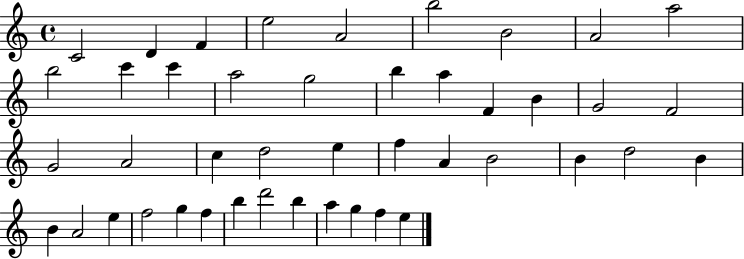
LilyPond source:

{
  \clef treble
  \time 4/4
  \defaultTimeSignature
  \key c \major
  c'2 d'4 f'4 | e''2 a'2 | b''2 b'2 | a'2 a''2 | \break b''2 c'''4 c'''4 | a''2 g''2 | b''4 a''4 f'4 b'4 | g'2 f'2 | \break g'2 a'2 | c''4 d''2 e''4 | f''4 a'4 b'2 | b'4 d''2 b'4 | \break b'4 a'2 e''4 | f''2 g''4 f''4 | b''4 d'''2 b''4 | a''4 g''4 f''4 e''4 | \break \bar "|."
}